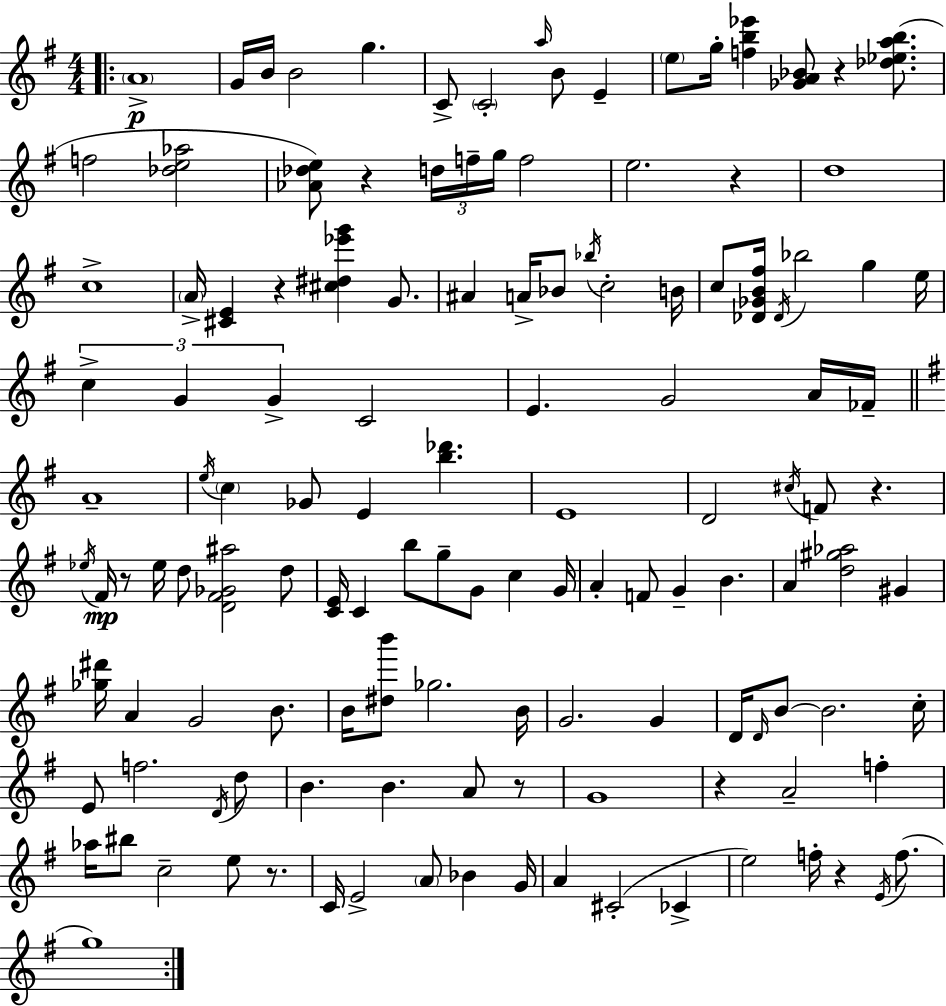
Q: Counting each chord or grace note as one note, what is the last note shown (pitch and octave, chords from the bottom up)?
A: G5